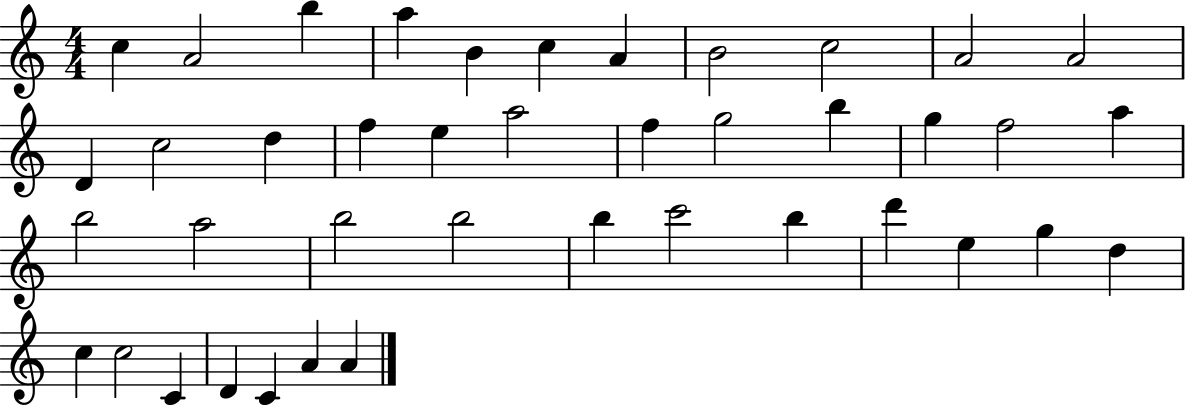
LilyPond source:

{
  \clef treble
  \numericTimeSignature
  \time 4/4
  \key c \major
  c''4 a'2 b''4 | a''4 b'4 c''4 a'4 | b'2 c''2 | a'2 a'2 | \break d'4 c''2 d''4 | f''4 e''4 a''2 | f''4 g''2 b''4 | g''4 f''2 a''4 | \break b''2 a''2 | b''2 b''2 | b''4 c'''2 b''4 | d'''4 e''4 g''4 d''4 | \break c''4 c''2 c'4 | d'4 c'4 a'4 a'4 | \bar "|."
}